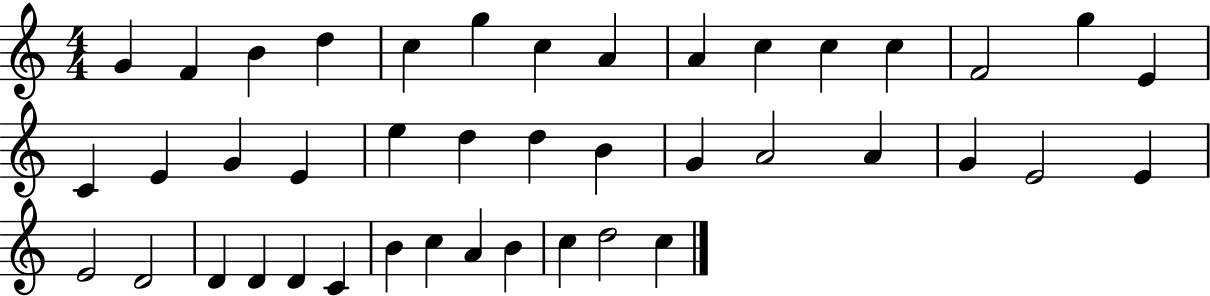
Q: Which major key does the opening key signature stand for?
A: C major